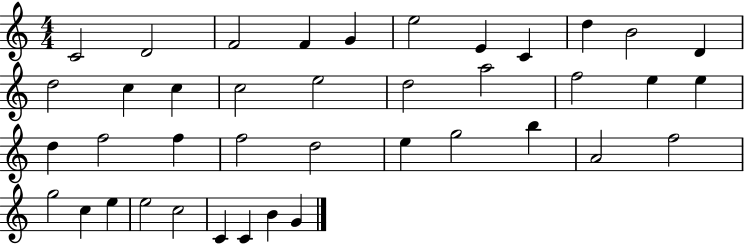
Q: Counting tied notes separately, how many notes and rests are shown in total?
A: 40